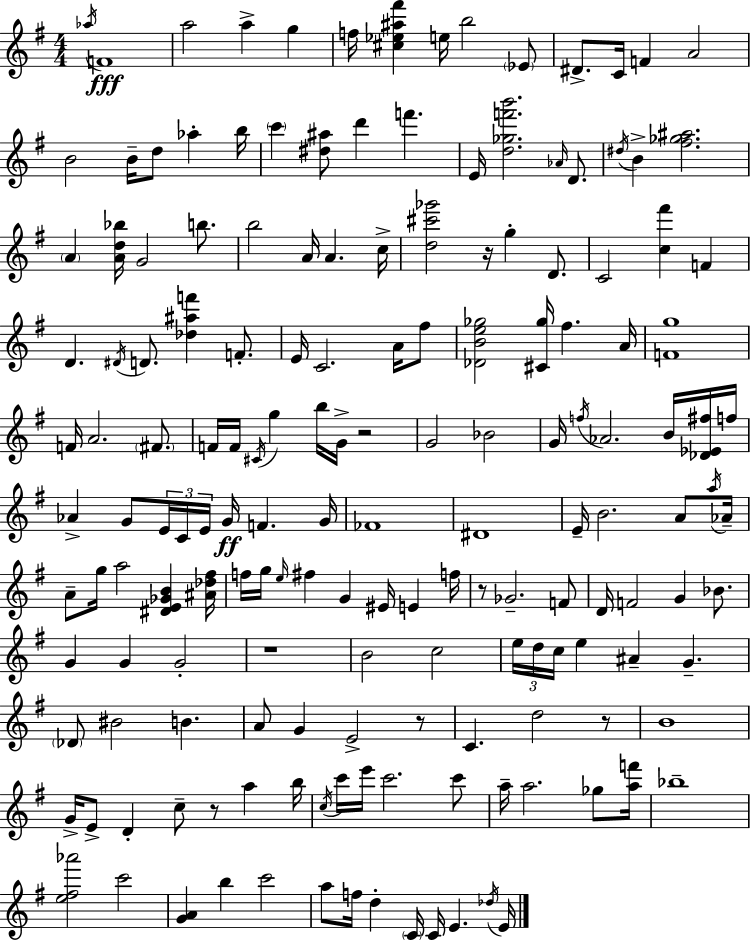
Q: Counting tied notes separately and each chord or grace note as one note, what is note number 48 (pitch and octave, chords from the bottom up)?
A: [Db5,A#5,F6]